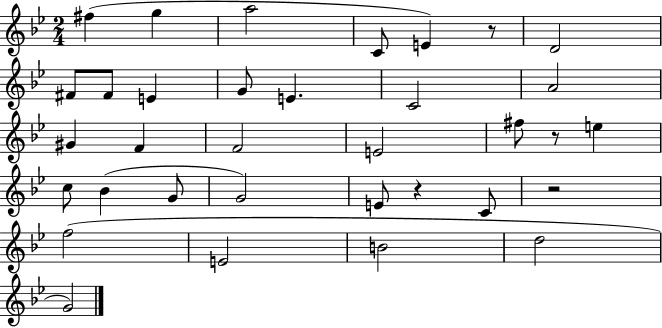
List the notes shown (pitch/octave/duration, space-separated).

F#5/q G5/q A5/h C4/e E4/q R/e D4/h F#4/e F#4/e E4/q G4/e E4/q. C4/h A4/h G#4/q F4/q F4/h E4/h F#5/e R/e E5/q C5/e Bb4/q G4/e G4/h E4/e R/q C4/e R/h F5/h E4/h B4/h D5/h G4/h